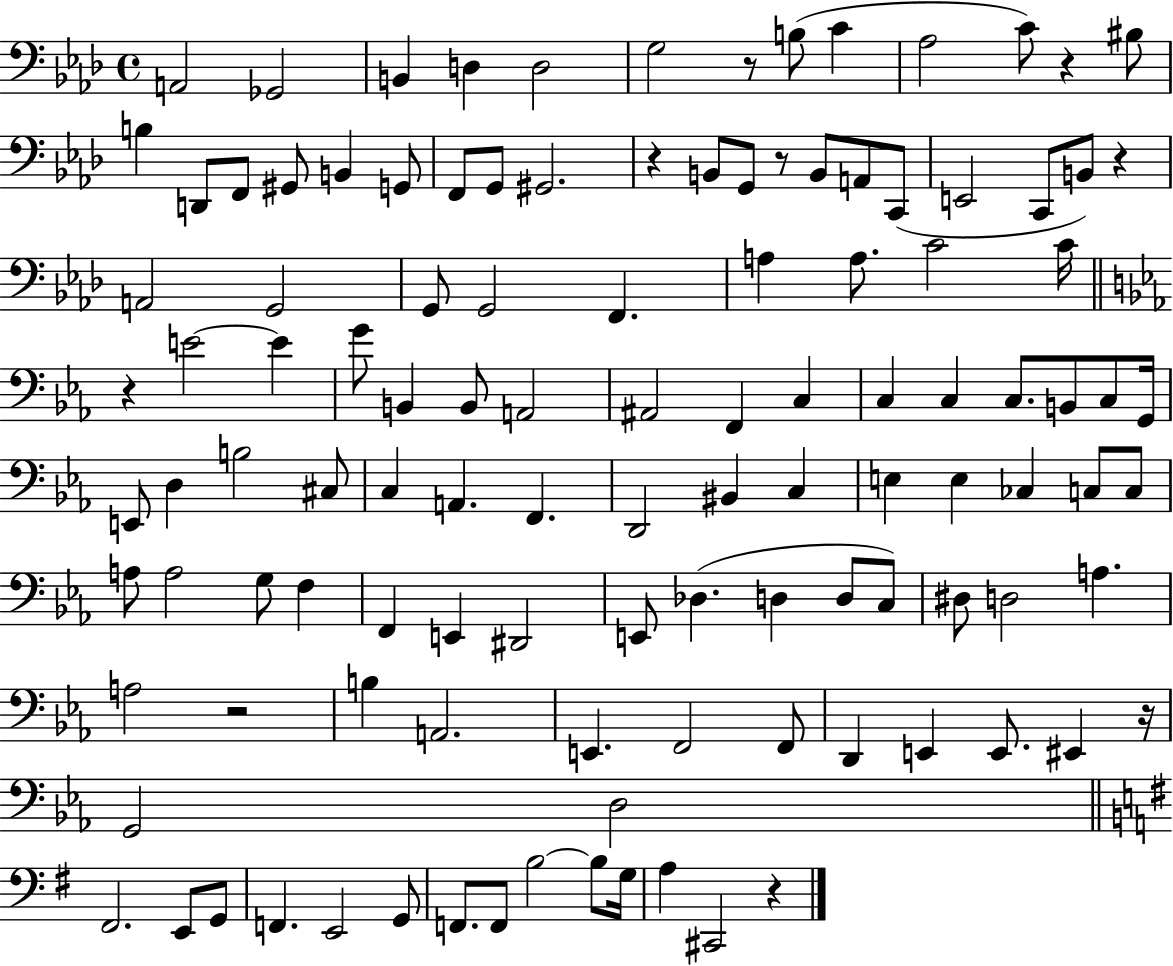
{
  \clef bass
  \time 4/4
  \defaultTimeSignature
  \key aes \major
  a,2 ges,2 | b,4 d4 d2 | g2 r8 b8( c'4 | aes2 c'8) r4 bis8 | \break b4 d,8 f,8 gis,8 b,4 g,8 | f,8 g,8 gis,2. | r4 b,8 g,8 r8 b,8 a,8 c,8( | e,2 c,8 b,8) r4 | \break a,2 g,2 | g,8 g,2 f,4. | a4 a8. c'2 c'16 | \bar "||" \break \key ees \major r4 e'2~ e'4 | g'8 b,4 b,8 a,2 | ais,2 f,4 c4 | c4 c4 c8. b,8 c8 g,16 | \break e,8 d4 b2 cis8 | c4 a,4. f,4. | d,2 bis,4 c4 | e4 e4 ces4 c8 c8 | \break a8 a2 g8 f4 | f,4 e,4 dis,2 | e,8 des4.( d4 d8 c8) | dis8 d2 a4. | \break a2 r2 | b4 a,2. | e,4. f,2 f,8 | d,4 e,4 e,8. eis,4 r16 | \break g,2 d2 | \bar "||" \break \key e \minor fis,2. e,8 g,8 | f,4. e,2 g,8 | f,8. f,8 b2~ b8 g16 | a4 cis,2 r4 | \break \bar "|."
}